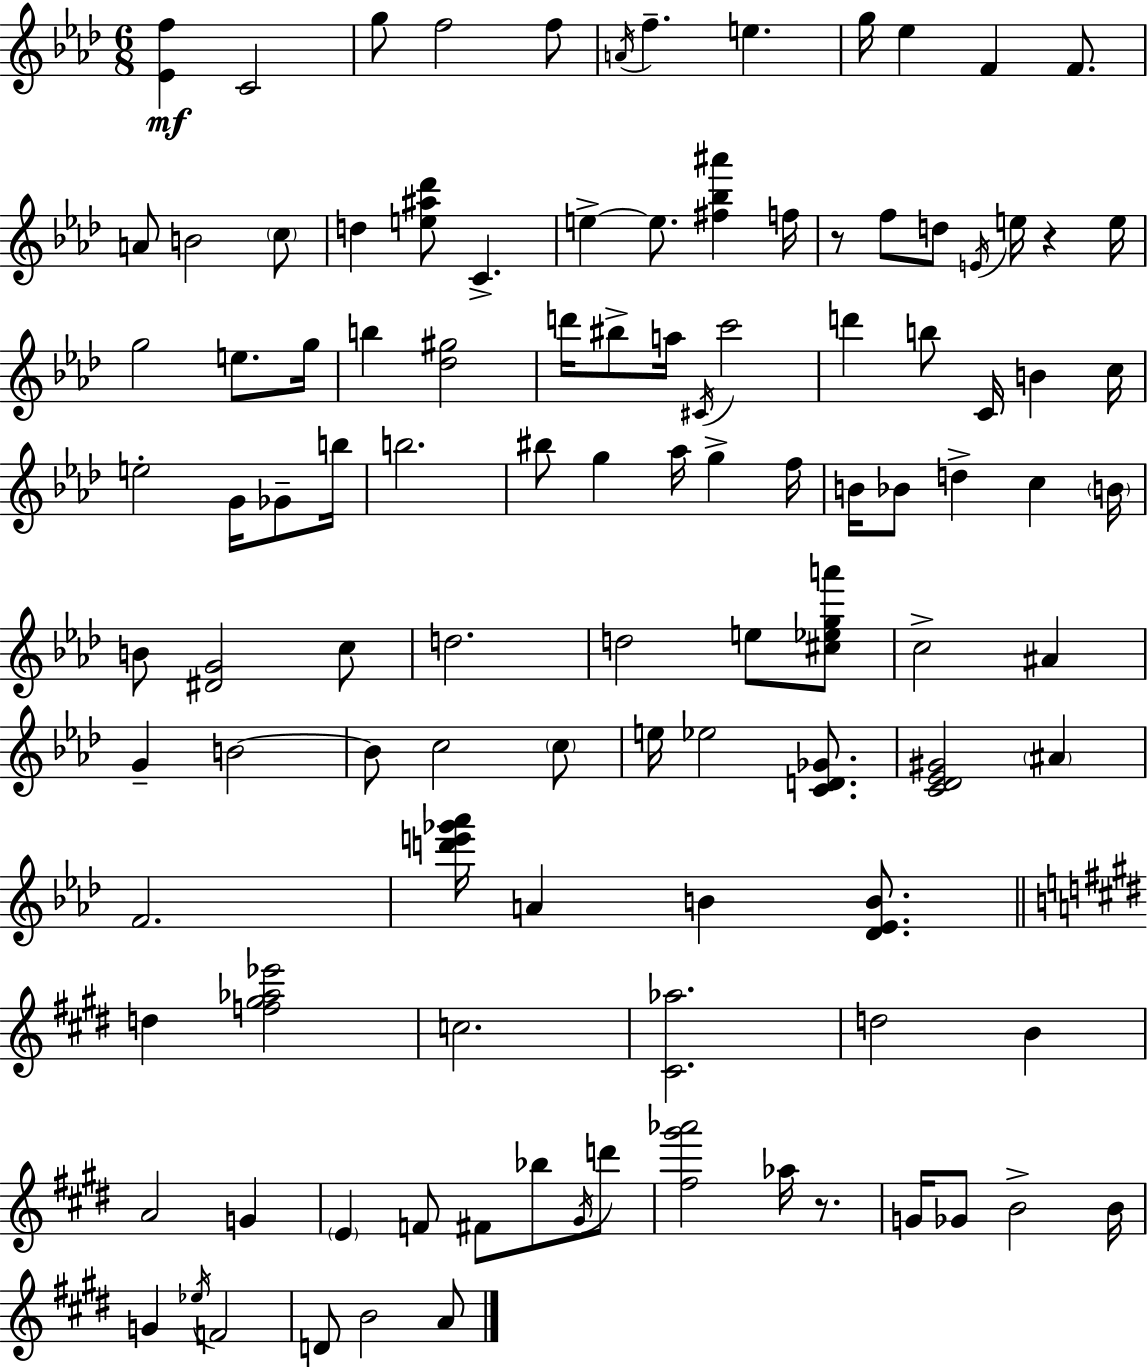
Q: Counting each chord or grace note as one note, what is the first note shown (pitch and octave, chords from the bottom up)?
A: [Eb4,F5]